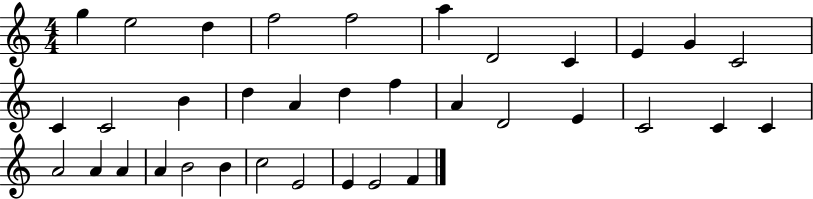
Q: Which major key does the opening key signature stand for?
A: C major